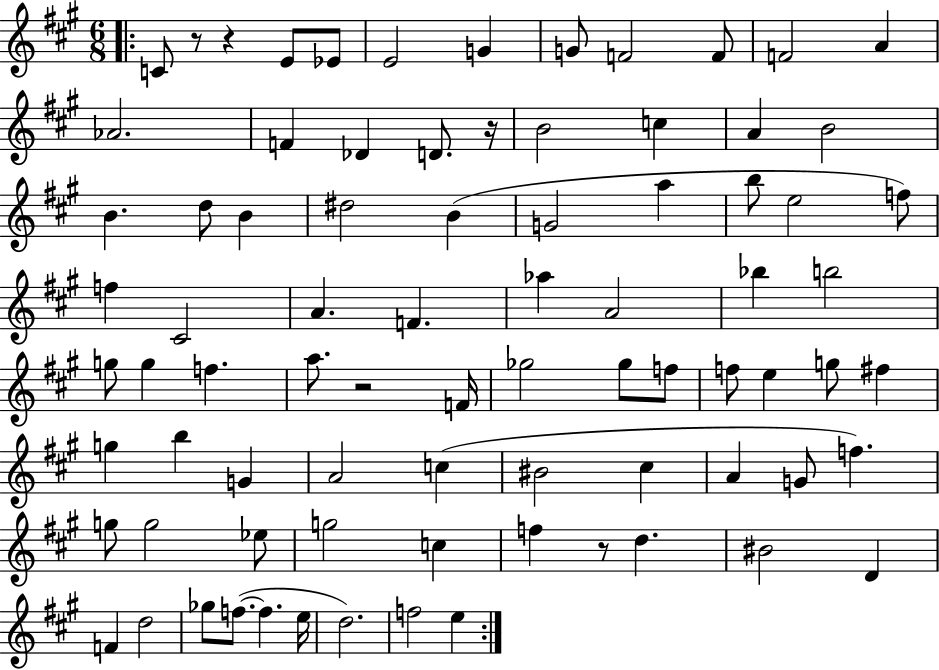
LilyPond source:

{
  \clef treble
  \numericTimeSignature
  \time 6/8
  \key a \major
  \repeat volta 2 { \bar ".|:" c'8 r8 r4 e'8 ees'8 | e'2 g'4 | g'8 f'2 f'8 | f'2 a'4 | \break aes'2. | f'4 des'4 d'8. r16 | b'2 c''4 | a'4 b'2 | \break b'4. d''8 b'4 | dis''2 b'4( | g'2 a''4 | b''8 e''2 f''8) | \break f''4 cis'2 | a'4. f'4. | aes''4 a'2 | bes''4 b''2 | \break g''8 g''4 f''4. | a''8. r2 f'16 | ges''2 ges''8 f''8 | f''8 e''4 g''8 fis''4 | \break g''4 b''4 g'4 | a'2 c''4( | bis'2 cis''4 | a'4 g'8 f''4.) | \break g''8 g''2 ees''8 | g''2 c''4 | f''4 r8 d''4. | bis'2 d'4 | \break f'4 d''2 | ges''8 f''8.~( f''4. e''16 | d''2.) | f''2 e''4 | \break }
}